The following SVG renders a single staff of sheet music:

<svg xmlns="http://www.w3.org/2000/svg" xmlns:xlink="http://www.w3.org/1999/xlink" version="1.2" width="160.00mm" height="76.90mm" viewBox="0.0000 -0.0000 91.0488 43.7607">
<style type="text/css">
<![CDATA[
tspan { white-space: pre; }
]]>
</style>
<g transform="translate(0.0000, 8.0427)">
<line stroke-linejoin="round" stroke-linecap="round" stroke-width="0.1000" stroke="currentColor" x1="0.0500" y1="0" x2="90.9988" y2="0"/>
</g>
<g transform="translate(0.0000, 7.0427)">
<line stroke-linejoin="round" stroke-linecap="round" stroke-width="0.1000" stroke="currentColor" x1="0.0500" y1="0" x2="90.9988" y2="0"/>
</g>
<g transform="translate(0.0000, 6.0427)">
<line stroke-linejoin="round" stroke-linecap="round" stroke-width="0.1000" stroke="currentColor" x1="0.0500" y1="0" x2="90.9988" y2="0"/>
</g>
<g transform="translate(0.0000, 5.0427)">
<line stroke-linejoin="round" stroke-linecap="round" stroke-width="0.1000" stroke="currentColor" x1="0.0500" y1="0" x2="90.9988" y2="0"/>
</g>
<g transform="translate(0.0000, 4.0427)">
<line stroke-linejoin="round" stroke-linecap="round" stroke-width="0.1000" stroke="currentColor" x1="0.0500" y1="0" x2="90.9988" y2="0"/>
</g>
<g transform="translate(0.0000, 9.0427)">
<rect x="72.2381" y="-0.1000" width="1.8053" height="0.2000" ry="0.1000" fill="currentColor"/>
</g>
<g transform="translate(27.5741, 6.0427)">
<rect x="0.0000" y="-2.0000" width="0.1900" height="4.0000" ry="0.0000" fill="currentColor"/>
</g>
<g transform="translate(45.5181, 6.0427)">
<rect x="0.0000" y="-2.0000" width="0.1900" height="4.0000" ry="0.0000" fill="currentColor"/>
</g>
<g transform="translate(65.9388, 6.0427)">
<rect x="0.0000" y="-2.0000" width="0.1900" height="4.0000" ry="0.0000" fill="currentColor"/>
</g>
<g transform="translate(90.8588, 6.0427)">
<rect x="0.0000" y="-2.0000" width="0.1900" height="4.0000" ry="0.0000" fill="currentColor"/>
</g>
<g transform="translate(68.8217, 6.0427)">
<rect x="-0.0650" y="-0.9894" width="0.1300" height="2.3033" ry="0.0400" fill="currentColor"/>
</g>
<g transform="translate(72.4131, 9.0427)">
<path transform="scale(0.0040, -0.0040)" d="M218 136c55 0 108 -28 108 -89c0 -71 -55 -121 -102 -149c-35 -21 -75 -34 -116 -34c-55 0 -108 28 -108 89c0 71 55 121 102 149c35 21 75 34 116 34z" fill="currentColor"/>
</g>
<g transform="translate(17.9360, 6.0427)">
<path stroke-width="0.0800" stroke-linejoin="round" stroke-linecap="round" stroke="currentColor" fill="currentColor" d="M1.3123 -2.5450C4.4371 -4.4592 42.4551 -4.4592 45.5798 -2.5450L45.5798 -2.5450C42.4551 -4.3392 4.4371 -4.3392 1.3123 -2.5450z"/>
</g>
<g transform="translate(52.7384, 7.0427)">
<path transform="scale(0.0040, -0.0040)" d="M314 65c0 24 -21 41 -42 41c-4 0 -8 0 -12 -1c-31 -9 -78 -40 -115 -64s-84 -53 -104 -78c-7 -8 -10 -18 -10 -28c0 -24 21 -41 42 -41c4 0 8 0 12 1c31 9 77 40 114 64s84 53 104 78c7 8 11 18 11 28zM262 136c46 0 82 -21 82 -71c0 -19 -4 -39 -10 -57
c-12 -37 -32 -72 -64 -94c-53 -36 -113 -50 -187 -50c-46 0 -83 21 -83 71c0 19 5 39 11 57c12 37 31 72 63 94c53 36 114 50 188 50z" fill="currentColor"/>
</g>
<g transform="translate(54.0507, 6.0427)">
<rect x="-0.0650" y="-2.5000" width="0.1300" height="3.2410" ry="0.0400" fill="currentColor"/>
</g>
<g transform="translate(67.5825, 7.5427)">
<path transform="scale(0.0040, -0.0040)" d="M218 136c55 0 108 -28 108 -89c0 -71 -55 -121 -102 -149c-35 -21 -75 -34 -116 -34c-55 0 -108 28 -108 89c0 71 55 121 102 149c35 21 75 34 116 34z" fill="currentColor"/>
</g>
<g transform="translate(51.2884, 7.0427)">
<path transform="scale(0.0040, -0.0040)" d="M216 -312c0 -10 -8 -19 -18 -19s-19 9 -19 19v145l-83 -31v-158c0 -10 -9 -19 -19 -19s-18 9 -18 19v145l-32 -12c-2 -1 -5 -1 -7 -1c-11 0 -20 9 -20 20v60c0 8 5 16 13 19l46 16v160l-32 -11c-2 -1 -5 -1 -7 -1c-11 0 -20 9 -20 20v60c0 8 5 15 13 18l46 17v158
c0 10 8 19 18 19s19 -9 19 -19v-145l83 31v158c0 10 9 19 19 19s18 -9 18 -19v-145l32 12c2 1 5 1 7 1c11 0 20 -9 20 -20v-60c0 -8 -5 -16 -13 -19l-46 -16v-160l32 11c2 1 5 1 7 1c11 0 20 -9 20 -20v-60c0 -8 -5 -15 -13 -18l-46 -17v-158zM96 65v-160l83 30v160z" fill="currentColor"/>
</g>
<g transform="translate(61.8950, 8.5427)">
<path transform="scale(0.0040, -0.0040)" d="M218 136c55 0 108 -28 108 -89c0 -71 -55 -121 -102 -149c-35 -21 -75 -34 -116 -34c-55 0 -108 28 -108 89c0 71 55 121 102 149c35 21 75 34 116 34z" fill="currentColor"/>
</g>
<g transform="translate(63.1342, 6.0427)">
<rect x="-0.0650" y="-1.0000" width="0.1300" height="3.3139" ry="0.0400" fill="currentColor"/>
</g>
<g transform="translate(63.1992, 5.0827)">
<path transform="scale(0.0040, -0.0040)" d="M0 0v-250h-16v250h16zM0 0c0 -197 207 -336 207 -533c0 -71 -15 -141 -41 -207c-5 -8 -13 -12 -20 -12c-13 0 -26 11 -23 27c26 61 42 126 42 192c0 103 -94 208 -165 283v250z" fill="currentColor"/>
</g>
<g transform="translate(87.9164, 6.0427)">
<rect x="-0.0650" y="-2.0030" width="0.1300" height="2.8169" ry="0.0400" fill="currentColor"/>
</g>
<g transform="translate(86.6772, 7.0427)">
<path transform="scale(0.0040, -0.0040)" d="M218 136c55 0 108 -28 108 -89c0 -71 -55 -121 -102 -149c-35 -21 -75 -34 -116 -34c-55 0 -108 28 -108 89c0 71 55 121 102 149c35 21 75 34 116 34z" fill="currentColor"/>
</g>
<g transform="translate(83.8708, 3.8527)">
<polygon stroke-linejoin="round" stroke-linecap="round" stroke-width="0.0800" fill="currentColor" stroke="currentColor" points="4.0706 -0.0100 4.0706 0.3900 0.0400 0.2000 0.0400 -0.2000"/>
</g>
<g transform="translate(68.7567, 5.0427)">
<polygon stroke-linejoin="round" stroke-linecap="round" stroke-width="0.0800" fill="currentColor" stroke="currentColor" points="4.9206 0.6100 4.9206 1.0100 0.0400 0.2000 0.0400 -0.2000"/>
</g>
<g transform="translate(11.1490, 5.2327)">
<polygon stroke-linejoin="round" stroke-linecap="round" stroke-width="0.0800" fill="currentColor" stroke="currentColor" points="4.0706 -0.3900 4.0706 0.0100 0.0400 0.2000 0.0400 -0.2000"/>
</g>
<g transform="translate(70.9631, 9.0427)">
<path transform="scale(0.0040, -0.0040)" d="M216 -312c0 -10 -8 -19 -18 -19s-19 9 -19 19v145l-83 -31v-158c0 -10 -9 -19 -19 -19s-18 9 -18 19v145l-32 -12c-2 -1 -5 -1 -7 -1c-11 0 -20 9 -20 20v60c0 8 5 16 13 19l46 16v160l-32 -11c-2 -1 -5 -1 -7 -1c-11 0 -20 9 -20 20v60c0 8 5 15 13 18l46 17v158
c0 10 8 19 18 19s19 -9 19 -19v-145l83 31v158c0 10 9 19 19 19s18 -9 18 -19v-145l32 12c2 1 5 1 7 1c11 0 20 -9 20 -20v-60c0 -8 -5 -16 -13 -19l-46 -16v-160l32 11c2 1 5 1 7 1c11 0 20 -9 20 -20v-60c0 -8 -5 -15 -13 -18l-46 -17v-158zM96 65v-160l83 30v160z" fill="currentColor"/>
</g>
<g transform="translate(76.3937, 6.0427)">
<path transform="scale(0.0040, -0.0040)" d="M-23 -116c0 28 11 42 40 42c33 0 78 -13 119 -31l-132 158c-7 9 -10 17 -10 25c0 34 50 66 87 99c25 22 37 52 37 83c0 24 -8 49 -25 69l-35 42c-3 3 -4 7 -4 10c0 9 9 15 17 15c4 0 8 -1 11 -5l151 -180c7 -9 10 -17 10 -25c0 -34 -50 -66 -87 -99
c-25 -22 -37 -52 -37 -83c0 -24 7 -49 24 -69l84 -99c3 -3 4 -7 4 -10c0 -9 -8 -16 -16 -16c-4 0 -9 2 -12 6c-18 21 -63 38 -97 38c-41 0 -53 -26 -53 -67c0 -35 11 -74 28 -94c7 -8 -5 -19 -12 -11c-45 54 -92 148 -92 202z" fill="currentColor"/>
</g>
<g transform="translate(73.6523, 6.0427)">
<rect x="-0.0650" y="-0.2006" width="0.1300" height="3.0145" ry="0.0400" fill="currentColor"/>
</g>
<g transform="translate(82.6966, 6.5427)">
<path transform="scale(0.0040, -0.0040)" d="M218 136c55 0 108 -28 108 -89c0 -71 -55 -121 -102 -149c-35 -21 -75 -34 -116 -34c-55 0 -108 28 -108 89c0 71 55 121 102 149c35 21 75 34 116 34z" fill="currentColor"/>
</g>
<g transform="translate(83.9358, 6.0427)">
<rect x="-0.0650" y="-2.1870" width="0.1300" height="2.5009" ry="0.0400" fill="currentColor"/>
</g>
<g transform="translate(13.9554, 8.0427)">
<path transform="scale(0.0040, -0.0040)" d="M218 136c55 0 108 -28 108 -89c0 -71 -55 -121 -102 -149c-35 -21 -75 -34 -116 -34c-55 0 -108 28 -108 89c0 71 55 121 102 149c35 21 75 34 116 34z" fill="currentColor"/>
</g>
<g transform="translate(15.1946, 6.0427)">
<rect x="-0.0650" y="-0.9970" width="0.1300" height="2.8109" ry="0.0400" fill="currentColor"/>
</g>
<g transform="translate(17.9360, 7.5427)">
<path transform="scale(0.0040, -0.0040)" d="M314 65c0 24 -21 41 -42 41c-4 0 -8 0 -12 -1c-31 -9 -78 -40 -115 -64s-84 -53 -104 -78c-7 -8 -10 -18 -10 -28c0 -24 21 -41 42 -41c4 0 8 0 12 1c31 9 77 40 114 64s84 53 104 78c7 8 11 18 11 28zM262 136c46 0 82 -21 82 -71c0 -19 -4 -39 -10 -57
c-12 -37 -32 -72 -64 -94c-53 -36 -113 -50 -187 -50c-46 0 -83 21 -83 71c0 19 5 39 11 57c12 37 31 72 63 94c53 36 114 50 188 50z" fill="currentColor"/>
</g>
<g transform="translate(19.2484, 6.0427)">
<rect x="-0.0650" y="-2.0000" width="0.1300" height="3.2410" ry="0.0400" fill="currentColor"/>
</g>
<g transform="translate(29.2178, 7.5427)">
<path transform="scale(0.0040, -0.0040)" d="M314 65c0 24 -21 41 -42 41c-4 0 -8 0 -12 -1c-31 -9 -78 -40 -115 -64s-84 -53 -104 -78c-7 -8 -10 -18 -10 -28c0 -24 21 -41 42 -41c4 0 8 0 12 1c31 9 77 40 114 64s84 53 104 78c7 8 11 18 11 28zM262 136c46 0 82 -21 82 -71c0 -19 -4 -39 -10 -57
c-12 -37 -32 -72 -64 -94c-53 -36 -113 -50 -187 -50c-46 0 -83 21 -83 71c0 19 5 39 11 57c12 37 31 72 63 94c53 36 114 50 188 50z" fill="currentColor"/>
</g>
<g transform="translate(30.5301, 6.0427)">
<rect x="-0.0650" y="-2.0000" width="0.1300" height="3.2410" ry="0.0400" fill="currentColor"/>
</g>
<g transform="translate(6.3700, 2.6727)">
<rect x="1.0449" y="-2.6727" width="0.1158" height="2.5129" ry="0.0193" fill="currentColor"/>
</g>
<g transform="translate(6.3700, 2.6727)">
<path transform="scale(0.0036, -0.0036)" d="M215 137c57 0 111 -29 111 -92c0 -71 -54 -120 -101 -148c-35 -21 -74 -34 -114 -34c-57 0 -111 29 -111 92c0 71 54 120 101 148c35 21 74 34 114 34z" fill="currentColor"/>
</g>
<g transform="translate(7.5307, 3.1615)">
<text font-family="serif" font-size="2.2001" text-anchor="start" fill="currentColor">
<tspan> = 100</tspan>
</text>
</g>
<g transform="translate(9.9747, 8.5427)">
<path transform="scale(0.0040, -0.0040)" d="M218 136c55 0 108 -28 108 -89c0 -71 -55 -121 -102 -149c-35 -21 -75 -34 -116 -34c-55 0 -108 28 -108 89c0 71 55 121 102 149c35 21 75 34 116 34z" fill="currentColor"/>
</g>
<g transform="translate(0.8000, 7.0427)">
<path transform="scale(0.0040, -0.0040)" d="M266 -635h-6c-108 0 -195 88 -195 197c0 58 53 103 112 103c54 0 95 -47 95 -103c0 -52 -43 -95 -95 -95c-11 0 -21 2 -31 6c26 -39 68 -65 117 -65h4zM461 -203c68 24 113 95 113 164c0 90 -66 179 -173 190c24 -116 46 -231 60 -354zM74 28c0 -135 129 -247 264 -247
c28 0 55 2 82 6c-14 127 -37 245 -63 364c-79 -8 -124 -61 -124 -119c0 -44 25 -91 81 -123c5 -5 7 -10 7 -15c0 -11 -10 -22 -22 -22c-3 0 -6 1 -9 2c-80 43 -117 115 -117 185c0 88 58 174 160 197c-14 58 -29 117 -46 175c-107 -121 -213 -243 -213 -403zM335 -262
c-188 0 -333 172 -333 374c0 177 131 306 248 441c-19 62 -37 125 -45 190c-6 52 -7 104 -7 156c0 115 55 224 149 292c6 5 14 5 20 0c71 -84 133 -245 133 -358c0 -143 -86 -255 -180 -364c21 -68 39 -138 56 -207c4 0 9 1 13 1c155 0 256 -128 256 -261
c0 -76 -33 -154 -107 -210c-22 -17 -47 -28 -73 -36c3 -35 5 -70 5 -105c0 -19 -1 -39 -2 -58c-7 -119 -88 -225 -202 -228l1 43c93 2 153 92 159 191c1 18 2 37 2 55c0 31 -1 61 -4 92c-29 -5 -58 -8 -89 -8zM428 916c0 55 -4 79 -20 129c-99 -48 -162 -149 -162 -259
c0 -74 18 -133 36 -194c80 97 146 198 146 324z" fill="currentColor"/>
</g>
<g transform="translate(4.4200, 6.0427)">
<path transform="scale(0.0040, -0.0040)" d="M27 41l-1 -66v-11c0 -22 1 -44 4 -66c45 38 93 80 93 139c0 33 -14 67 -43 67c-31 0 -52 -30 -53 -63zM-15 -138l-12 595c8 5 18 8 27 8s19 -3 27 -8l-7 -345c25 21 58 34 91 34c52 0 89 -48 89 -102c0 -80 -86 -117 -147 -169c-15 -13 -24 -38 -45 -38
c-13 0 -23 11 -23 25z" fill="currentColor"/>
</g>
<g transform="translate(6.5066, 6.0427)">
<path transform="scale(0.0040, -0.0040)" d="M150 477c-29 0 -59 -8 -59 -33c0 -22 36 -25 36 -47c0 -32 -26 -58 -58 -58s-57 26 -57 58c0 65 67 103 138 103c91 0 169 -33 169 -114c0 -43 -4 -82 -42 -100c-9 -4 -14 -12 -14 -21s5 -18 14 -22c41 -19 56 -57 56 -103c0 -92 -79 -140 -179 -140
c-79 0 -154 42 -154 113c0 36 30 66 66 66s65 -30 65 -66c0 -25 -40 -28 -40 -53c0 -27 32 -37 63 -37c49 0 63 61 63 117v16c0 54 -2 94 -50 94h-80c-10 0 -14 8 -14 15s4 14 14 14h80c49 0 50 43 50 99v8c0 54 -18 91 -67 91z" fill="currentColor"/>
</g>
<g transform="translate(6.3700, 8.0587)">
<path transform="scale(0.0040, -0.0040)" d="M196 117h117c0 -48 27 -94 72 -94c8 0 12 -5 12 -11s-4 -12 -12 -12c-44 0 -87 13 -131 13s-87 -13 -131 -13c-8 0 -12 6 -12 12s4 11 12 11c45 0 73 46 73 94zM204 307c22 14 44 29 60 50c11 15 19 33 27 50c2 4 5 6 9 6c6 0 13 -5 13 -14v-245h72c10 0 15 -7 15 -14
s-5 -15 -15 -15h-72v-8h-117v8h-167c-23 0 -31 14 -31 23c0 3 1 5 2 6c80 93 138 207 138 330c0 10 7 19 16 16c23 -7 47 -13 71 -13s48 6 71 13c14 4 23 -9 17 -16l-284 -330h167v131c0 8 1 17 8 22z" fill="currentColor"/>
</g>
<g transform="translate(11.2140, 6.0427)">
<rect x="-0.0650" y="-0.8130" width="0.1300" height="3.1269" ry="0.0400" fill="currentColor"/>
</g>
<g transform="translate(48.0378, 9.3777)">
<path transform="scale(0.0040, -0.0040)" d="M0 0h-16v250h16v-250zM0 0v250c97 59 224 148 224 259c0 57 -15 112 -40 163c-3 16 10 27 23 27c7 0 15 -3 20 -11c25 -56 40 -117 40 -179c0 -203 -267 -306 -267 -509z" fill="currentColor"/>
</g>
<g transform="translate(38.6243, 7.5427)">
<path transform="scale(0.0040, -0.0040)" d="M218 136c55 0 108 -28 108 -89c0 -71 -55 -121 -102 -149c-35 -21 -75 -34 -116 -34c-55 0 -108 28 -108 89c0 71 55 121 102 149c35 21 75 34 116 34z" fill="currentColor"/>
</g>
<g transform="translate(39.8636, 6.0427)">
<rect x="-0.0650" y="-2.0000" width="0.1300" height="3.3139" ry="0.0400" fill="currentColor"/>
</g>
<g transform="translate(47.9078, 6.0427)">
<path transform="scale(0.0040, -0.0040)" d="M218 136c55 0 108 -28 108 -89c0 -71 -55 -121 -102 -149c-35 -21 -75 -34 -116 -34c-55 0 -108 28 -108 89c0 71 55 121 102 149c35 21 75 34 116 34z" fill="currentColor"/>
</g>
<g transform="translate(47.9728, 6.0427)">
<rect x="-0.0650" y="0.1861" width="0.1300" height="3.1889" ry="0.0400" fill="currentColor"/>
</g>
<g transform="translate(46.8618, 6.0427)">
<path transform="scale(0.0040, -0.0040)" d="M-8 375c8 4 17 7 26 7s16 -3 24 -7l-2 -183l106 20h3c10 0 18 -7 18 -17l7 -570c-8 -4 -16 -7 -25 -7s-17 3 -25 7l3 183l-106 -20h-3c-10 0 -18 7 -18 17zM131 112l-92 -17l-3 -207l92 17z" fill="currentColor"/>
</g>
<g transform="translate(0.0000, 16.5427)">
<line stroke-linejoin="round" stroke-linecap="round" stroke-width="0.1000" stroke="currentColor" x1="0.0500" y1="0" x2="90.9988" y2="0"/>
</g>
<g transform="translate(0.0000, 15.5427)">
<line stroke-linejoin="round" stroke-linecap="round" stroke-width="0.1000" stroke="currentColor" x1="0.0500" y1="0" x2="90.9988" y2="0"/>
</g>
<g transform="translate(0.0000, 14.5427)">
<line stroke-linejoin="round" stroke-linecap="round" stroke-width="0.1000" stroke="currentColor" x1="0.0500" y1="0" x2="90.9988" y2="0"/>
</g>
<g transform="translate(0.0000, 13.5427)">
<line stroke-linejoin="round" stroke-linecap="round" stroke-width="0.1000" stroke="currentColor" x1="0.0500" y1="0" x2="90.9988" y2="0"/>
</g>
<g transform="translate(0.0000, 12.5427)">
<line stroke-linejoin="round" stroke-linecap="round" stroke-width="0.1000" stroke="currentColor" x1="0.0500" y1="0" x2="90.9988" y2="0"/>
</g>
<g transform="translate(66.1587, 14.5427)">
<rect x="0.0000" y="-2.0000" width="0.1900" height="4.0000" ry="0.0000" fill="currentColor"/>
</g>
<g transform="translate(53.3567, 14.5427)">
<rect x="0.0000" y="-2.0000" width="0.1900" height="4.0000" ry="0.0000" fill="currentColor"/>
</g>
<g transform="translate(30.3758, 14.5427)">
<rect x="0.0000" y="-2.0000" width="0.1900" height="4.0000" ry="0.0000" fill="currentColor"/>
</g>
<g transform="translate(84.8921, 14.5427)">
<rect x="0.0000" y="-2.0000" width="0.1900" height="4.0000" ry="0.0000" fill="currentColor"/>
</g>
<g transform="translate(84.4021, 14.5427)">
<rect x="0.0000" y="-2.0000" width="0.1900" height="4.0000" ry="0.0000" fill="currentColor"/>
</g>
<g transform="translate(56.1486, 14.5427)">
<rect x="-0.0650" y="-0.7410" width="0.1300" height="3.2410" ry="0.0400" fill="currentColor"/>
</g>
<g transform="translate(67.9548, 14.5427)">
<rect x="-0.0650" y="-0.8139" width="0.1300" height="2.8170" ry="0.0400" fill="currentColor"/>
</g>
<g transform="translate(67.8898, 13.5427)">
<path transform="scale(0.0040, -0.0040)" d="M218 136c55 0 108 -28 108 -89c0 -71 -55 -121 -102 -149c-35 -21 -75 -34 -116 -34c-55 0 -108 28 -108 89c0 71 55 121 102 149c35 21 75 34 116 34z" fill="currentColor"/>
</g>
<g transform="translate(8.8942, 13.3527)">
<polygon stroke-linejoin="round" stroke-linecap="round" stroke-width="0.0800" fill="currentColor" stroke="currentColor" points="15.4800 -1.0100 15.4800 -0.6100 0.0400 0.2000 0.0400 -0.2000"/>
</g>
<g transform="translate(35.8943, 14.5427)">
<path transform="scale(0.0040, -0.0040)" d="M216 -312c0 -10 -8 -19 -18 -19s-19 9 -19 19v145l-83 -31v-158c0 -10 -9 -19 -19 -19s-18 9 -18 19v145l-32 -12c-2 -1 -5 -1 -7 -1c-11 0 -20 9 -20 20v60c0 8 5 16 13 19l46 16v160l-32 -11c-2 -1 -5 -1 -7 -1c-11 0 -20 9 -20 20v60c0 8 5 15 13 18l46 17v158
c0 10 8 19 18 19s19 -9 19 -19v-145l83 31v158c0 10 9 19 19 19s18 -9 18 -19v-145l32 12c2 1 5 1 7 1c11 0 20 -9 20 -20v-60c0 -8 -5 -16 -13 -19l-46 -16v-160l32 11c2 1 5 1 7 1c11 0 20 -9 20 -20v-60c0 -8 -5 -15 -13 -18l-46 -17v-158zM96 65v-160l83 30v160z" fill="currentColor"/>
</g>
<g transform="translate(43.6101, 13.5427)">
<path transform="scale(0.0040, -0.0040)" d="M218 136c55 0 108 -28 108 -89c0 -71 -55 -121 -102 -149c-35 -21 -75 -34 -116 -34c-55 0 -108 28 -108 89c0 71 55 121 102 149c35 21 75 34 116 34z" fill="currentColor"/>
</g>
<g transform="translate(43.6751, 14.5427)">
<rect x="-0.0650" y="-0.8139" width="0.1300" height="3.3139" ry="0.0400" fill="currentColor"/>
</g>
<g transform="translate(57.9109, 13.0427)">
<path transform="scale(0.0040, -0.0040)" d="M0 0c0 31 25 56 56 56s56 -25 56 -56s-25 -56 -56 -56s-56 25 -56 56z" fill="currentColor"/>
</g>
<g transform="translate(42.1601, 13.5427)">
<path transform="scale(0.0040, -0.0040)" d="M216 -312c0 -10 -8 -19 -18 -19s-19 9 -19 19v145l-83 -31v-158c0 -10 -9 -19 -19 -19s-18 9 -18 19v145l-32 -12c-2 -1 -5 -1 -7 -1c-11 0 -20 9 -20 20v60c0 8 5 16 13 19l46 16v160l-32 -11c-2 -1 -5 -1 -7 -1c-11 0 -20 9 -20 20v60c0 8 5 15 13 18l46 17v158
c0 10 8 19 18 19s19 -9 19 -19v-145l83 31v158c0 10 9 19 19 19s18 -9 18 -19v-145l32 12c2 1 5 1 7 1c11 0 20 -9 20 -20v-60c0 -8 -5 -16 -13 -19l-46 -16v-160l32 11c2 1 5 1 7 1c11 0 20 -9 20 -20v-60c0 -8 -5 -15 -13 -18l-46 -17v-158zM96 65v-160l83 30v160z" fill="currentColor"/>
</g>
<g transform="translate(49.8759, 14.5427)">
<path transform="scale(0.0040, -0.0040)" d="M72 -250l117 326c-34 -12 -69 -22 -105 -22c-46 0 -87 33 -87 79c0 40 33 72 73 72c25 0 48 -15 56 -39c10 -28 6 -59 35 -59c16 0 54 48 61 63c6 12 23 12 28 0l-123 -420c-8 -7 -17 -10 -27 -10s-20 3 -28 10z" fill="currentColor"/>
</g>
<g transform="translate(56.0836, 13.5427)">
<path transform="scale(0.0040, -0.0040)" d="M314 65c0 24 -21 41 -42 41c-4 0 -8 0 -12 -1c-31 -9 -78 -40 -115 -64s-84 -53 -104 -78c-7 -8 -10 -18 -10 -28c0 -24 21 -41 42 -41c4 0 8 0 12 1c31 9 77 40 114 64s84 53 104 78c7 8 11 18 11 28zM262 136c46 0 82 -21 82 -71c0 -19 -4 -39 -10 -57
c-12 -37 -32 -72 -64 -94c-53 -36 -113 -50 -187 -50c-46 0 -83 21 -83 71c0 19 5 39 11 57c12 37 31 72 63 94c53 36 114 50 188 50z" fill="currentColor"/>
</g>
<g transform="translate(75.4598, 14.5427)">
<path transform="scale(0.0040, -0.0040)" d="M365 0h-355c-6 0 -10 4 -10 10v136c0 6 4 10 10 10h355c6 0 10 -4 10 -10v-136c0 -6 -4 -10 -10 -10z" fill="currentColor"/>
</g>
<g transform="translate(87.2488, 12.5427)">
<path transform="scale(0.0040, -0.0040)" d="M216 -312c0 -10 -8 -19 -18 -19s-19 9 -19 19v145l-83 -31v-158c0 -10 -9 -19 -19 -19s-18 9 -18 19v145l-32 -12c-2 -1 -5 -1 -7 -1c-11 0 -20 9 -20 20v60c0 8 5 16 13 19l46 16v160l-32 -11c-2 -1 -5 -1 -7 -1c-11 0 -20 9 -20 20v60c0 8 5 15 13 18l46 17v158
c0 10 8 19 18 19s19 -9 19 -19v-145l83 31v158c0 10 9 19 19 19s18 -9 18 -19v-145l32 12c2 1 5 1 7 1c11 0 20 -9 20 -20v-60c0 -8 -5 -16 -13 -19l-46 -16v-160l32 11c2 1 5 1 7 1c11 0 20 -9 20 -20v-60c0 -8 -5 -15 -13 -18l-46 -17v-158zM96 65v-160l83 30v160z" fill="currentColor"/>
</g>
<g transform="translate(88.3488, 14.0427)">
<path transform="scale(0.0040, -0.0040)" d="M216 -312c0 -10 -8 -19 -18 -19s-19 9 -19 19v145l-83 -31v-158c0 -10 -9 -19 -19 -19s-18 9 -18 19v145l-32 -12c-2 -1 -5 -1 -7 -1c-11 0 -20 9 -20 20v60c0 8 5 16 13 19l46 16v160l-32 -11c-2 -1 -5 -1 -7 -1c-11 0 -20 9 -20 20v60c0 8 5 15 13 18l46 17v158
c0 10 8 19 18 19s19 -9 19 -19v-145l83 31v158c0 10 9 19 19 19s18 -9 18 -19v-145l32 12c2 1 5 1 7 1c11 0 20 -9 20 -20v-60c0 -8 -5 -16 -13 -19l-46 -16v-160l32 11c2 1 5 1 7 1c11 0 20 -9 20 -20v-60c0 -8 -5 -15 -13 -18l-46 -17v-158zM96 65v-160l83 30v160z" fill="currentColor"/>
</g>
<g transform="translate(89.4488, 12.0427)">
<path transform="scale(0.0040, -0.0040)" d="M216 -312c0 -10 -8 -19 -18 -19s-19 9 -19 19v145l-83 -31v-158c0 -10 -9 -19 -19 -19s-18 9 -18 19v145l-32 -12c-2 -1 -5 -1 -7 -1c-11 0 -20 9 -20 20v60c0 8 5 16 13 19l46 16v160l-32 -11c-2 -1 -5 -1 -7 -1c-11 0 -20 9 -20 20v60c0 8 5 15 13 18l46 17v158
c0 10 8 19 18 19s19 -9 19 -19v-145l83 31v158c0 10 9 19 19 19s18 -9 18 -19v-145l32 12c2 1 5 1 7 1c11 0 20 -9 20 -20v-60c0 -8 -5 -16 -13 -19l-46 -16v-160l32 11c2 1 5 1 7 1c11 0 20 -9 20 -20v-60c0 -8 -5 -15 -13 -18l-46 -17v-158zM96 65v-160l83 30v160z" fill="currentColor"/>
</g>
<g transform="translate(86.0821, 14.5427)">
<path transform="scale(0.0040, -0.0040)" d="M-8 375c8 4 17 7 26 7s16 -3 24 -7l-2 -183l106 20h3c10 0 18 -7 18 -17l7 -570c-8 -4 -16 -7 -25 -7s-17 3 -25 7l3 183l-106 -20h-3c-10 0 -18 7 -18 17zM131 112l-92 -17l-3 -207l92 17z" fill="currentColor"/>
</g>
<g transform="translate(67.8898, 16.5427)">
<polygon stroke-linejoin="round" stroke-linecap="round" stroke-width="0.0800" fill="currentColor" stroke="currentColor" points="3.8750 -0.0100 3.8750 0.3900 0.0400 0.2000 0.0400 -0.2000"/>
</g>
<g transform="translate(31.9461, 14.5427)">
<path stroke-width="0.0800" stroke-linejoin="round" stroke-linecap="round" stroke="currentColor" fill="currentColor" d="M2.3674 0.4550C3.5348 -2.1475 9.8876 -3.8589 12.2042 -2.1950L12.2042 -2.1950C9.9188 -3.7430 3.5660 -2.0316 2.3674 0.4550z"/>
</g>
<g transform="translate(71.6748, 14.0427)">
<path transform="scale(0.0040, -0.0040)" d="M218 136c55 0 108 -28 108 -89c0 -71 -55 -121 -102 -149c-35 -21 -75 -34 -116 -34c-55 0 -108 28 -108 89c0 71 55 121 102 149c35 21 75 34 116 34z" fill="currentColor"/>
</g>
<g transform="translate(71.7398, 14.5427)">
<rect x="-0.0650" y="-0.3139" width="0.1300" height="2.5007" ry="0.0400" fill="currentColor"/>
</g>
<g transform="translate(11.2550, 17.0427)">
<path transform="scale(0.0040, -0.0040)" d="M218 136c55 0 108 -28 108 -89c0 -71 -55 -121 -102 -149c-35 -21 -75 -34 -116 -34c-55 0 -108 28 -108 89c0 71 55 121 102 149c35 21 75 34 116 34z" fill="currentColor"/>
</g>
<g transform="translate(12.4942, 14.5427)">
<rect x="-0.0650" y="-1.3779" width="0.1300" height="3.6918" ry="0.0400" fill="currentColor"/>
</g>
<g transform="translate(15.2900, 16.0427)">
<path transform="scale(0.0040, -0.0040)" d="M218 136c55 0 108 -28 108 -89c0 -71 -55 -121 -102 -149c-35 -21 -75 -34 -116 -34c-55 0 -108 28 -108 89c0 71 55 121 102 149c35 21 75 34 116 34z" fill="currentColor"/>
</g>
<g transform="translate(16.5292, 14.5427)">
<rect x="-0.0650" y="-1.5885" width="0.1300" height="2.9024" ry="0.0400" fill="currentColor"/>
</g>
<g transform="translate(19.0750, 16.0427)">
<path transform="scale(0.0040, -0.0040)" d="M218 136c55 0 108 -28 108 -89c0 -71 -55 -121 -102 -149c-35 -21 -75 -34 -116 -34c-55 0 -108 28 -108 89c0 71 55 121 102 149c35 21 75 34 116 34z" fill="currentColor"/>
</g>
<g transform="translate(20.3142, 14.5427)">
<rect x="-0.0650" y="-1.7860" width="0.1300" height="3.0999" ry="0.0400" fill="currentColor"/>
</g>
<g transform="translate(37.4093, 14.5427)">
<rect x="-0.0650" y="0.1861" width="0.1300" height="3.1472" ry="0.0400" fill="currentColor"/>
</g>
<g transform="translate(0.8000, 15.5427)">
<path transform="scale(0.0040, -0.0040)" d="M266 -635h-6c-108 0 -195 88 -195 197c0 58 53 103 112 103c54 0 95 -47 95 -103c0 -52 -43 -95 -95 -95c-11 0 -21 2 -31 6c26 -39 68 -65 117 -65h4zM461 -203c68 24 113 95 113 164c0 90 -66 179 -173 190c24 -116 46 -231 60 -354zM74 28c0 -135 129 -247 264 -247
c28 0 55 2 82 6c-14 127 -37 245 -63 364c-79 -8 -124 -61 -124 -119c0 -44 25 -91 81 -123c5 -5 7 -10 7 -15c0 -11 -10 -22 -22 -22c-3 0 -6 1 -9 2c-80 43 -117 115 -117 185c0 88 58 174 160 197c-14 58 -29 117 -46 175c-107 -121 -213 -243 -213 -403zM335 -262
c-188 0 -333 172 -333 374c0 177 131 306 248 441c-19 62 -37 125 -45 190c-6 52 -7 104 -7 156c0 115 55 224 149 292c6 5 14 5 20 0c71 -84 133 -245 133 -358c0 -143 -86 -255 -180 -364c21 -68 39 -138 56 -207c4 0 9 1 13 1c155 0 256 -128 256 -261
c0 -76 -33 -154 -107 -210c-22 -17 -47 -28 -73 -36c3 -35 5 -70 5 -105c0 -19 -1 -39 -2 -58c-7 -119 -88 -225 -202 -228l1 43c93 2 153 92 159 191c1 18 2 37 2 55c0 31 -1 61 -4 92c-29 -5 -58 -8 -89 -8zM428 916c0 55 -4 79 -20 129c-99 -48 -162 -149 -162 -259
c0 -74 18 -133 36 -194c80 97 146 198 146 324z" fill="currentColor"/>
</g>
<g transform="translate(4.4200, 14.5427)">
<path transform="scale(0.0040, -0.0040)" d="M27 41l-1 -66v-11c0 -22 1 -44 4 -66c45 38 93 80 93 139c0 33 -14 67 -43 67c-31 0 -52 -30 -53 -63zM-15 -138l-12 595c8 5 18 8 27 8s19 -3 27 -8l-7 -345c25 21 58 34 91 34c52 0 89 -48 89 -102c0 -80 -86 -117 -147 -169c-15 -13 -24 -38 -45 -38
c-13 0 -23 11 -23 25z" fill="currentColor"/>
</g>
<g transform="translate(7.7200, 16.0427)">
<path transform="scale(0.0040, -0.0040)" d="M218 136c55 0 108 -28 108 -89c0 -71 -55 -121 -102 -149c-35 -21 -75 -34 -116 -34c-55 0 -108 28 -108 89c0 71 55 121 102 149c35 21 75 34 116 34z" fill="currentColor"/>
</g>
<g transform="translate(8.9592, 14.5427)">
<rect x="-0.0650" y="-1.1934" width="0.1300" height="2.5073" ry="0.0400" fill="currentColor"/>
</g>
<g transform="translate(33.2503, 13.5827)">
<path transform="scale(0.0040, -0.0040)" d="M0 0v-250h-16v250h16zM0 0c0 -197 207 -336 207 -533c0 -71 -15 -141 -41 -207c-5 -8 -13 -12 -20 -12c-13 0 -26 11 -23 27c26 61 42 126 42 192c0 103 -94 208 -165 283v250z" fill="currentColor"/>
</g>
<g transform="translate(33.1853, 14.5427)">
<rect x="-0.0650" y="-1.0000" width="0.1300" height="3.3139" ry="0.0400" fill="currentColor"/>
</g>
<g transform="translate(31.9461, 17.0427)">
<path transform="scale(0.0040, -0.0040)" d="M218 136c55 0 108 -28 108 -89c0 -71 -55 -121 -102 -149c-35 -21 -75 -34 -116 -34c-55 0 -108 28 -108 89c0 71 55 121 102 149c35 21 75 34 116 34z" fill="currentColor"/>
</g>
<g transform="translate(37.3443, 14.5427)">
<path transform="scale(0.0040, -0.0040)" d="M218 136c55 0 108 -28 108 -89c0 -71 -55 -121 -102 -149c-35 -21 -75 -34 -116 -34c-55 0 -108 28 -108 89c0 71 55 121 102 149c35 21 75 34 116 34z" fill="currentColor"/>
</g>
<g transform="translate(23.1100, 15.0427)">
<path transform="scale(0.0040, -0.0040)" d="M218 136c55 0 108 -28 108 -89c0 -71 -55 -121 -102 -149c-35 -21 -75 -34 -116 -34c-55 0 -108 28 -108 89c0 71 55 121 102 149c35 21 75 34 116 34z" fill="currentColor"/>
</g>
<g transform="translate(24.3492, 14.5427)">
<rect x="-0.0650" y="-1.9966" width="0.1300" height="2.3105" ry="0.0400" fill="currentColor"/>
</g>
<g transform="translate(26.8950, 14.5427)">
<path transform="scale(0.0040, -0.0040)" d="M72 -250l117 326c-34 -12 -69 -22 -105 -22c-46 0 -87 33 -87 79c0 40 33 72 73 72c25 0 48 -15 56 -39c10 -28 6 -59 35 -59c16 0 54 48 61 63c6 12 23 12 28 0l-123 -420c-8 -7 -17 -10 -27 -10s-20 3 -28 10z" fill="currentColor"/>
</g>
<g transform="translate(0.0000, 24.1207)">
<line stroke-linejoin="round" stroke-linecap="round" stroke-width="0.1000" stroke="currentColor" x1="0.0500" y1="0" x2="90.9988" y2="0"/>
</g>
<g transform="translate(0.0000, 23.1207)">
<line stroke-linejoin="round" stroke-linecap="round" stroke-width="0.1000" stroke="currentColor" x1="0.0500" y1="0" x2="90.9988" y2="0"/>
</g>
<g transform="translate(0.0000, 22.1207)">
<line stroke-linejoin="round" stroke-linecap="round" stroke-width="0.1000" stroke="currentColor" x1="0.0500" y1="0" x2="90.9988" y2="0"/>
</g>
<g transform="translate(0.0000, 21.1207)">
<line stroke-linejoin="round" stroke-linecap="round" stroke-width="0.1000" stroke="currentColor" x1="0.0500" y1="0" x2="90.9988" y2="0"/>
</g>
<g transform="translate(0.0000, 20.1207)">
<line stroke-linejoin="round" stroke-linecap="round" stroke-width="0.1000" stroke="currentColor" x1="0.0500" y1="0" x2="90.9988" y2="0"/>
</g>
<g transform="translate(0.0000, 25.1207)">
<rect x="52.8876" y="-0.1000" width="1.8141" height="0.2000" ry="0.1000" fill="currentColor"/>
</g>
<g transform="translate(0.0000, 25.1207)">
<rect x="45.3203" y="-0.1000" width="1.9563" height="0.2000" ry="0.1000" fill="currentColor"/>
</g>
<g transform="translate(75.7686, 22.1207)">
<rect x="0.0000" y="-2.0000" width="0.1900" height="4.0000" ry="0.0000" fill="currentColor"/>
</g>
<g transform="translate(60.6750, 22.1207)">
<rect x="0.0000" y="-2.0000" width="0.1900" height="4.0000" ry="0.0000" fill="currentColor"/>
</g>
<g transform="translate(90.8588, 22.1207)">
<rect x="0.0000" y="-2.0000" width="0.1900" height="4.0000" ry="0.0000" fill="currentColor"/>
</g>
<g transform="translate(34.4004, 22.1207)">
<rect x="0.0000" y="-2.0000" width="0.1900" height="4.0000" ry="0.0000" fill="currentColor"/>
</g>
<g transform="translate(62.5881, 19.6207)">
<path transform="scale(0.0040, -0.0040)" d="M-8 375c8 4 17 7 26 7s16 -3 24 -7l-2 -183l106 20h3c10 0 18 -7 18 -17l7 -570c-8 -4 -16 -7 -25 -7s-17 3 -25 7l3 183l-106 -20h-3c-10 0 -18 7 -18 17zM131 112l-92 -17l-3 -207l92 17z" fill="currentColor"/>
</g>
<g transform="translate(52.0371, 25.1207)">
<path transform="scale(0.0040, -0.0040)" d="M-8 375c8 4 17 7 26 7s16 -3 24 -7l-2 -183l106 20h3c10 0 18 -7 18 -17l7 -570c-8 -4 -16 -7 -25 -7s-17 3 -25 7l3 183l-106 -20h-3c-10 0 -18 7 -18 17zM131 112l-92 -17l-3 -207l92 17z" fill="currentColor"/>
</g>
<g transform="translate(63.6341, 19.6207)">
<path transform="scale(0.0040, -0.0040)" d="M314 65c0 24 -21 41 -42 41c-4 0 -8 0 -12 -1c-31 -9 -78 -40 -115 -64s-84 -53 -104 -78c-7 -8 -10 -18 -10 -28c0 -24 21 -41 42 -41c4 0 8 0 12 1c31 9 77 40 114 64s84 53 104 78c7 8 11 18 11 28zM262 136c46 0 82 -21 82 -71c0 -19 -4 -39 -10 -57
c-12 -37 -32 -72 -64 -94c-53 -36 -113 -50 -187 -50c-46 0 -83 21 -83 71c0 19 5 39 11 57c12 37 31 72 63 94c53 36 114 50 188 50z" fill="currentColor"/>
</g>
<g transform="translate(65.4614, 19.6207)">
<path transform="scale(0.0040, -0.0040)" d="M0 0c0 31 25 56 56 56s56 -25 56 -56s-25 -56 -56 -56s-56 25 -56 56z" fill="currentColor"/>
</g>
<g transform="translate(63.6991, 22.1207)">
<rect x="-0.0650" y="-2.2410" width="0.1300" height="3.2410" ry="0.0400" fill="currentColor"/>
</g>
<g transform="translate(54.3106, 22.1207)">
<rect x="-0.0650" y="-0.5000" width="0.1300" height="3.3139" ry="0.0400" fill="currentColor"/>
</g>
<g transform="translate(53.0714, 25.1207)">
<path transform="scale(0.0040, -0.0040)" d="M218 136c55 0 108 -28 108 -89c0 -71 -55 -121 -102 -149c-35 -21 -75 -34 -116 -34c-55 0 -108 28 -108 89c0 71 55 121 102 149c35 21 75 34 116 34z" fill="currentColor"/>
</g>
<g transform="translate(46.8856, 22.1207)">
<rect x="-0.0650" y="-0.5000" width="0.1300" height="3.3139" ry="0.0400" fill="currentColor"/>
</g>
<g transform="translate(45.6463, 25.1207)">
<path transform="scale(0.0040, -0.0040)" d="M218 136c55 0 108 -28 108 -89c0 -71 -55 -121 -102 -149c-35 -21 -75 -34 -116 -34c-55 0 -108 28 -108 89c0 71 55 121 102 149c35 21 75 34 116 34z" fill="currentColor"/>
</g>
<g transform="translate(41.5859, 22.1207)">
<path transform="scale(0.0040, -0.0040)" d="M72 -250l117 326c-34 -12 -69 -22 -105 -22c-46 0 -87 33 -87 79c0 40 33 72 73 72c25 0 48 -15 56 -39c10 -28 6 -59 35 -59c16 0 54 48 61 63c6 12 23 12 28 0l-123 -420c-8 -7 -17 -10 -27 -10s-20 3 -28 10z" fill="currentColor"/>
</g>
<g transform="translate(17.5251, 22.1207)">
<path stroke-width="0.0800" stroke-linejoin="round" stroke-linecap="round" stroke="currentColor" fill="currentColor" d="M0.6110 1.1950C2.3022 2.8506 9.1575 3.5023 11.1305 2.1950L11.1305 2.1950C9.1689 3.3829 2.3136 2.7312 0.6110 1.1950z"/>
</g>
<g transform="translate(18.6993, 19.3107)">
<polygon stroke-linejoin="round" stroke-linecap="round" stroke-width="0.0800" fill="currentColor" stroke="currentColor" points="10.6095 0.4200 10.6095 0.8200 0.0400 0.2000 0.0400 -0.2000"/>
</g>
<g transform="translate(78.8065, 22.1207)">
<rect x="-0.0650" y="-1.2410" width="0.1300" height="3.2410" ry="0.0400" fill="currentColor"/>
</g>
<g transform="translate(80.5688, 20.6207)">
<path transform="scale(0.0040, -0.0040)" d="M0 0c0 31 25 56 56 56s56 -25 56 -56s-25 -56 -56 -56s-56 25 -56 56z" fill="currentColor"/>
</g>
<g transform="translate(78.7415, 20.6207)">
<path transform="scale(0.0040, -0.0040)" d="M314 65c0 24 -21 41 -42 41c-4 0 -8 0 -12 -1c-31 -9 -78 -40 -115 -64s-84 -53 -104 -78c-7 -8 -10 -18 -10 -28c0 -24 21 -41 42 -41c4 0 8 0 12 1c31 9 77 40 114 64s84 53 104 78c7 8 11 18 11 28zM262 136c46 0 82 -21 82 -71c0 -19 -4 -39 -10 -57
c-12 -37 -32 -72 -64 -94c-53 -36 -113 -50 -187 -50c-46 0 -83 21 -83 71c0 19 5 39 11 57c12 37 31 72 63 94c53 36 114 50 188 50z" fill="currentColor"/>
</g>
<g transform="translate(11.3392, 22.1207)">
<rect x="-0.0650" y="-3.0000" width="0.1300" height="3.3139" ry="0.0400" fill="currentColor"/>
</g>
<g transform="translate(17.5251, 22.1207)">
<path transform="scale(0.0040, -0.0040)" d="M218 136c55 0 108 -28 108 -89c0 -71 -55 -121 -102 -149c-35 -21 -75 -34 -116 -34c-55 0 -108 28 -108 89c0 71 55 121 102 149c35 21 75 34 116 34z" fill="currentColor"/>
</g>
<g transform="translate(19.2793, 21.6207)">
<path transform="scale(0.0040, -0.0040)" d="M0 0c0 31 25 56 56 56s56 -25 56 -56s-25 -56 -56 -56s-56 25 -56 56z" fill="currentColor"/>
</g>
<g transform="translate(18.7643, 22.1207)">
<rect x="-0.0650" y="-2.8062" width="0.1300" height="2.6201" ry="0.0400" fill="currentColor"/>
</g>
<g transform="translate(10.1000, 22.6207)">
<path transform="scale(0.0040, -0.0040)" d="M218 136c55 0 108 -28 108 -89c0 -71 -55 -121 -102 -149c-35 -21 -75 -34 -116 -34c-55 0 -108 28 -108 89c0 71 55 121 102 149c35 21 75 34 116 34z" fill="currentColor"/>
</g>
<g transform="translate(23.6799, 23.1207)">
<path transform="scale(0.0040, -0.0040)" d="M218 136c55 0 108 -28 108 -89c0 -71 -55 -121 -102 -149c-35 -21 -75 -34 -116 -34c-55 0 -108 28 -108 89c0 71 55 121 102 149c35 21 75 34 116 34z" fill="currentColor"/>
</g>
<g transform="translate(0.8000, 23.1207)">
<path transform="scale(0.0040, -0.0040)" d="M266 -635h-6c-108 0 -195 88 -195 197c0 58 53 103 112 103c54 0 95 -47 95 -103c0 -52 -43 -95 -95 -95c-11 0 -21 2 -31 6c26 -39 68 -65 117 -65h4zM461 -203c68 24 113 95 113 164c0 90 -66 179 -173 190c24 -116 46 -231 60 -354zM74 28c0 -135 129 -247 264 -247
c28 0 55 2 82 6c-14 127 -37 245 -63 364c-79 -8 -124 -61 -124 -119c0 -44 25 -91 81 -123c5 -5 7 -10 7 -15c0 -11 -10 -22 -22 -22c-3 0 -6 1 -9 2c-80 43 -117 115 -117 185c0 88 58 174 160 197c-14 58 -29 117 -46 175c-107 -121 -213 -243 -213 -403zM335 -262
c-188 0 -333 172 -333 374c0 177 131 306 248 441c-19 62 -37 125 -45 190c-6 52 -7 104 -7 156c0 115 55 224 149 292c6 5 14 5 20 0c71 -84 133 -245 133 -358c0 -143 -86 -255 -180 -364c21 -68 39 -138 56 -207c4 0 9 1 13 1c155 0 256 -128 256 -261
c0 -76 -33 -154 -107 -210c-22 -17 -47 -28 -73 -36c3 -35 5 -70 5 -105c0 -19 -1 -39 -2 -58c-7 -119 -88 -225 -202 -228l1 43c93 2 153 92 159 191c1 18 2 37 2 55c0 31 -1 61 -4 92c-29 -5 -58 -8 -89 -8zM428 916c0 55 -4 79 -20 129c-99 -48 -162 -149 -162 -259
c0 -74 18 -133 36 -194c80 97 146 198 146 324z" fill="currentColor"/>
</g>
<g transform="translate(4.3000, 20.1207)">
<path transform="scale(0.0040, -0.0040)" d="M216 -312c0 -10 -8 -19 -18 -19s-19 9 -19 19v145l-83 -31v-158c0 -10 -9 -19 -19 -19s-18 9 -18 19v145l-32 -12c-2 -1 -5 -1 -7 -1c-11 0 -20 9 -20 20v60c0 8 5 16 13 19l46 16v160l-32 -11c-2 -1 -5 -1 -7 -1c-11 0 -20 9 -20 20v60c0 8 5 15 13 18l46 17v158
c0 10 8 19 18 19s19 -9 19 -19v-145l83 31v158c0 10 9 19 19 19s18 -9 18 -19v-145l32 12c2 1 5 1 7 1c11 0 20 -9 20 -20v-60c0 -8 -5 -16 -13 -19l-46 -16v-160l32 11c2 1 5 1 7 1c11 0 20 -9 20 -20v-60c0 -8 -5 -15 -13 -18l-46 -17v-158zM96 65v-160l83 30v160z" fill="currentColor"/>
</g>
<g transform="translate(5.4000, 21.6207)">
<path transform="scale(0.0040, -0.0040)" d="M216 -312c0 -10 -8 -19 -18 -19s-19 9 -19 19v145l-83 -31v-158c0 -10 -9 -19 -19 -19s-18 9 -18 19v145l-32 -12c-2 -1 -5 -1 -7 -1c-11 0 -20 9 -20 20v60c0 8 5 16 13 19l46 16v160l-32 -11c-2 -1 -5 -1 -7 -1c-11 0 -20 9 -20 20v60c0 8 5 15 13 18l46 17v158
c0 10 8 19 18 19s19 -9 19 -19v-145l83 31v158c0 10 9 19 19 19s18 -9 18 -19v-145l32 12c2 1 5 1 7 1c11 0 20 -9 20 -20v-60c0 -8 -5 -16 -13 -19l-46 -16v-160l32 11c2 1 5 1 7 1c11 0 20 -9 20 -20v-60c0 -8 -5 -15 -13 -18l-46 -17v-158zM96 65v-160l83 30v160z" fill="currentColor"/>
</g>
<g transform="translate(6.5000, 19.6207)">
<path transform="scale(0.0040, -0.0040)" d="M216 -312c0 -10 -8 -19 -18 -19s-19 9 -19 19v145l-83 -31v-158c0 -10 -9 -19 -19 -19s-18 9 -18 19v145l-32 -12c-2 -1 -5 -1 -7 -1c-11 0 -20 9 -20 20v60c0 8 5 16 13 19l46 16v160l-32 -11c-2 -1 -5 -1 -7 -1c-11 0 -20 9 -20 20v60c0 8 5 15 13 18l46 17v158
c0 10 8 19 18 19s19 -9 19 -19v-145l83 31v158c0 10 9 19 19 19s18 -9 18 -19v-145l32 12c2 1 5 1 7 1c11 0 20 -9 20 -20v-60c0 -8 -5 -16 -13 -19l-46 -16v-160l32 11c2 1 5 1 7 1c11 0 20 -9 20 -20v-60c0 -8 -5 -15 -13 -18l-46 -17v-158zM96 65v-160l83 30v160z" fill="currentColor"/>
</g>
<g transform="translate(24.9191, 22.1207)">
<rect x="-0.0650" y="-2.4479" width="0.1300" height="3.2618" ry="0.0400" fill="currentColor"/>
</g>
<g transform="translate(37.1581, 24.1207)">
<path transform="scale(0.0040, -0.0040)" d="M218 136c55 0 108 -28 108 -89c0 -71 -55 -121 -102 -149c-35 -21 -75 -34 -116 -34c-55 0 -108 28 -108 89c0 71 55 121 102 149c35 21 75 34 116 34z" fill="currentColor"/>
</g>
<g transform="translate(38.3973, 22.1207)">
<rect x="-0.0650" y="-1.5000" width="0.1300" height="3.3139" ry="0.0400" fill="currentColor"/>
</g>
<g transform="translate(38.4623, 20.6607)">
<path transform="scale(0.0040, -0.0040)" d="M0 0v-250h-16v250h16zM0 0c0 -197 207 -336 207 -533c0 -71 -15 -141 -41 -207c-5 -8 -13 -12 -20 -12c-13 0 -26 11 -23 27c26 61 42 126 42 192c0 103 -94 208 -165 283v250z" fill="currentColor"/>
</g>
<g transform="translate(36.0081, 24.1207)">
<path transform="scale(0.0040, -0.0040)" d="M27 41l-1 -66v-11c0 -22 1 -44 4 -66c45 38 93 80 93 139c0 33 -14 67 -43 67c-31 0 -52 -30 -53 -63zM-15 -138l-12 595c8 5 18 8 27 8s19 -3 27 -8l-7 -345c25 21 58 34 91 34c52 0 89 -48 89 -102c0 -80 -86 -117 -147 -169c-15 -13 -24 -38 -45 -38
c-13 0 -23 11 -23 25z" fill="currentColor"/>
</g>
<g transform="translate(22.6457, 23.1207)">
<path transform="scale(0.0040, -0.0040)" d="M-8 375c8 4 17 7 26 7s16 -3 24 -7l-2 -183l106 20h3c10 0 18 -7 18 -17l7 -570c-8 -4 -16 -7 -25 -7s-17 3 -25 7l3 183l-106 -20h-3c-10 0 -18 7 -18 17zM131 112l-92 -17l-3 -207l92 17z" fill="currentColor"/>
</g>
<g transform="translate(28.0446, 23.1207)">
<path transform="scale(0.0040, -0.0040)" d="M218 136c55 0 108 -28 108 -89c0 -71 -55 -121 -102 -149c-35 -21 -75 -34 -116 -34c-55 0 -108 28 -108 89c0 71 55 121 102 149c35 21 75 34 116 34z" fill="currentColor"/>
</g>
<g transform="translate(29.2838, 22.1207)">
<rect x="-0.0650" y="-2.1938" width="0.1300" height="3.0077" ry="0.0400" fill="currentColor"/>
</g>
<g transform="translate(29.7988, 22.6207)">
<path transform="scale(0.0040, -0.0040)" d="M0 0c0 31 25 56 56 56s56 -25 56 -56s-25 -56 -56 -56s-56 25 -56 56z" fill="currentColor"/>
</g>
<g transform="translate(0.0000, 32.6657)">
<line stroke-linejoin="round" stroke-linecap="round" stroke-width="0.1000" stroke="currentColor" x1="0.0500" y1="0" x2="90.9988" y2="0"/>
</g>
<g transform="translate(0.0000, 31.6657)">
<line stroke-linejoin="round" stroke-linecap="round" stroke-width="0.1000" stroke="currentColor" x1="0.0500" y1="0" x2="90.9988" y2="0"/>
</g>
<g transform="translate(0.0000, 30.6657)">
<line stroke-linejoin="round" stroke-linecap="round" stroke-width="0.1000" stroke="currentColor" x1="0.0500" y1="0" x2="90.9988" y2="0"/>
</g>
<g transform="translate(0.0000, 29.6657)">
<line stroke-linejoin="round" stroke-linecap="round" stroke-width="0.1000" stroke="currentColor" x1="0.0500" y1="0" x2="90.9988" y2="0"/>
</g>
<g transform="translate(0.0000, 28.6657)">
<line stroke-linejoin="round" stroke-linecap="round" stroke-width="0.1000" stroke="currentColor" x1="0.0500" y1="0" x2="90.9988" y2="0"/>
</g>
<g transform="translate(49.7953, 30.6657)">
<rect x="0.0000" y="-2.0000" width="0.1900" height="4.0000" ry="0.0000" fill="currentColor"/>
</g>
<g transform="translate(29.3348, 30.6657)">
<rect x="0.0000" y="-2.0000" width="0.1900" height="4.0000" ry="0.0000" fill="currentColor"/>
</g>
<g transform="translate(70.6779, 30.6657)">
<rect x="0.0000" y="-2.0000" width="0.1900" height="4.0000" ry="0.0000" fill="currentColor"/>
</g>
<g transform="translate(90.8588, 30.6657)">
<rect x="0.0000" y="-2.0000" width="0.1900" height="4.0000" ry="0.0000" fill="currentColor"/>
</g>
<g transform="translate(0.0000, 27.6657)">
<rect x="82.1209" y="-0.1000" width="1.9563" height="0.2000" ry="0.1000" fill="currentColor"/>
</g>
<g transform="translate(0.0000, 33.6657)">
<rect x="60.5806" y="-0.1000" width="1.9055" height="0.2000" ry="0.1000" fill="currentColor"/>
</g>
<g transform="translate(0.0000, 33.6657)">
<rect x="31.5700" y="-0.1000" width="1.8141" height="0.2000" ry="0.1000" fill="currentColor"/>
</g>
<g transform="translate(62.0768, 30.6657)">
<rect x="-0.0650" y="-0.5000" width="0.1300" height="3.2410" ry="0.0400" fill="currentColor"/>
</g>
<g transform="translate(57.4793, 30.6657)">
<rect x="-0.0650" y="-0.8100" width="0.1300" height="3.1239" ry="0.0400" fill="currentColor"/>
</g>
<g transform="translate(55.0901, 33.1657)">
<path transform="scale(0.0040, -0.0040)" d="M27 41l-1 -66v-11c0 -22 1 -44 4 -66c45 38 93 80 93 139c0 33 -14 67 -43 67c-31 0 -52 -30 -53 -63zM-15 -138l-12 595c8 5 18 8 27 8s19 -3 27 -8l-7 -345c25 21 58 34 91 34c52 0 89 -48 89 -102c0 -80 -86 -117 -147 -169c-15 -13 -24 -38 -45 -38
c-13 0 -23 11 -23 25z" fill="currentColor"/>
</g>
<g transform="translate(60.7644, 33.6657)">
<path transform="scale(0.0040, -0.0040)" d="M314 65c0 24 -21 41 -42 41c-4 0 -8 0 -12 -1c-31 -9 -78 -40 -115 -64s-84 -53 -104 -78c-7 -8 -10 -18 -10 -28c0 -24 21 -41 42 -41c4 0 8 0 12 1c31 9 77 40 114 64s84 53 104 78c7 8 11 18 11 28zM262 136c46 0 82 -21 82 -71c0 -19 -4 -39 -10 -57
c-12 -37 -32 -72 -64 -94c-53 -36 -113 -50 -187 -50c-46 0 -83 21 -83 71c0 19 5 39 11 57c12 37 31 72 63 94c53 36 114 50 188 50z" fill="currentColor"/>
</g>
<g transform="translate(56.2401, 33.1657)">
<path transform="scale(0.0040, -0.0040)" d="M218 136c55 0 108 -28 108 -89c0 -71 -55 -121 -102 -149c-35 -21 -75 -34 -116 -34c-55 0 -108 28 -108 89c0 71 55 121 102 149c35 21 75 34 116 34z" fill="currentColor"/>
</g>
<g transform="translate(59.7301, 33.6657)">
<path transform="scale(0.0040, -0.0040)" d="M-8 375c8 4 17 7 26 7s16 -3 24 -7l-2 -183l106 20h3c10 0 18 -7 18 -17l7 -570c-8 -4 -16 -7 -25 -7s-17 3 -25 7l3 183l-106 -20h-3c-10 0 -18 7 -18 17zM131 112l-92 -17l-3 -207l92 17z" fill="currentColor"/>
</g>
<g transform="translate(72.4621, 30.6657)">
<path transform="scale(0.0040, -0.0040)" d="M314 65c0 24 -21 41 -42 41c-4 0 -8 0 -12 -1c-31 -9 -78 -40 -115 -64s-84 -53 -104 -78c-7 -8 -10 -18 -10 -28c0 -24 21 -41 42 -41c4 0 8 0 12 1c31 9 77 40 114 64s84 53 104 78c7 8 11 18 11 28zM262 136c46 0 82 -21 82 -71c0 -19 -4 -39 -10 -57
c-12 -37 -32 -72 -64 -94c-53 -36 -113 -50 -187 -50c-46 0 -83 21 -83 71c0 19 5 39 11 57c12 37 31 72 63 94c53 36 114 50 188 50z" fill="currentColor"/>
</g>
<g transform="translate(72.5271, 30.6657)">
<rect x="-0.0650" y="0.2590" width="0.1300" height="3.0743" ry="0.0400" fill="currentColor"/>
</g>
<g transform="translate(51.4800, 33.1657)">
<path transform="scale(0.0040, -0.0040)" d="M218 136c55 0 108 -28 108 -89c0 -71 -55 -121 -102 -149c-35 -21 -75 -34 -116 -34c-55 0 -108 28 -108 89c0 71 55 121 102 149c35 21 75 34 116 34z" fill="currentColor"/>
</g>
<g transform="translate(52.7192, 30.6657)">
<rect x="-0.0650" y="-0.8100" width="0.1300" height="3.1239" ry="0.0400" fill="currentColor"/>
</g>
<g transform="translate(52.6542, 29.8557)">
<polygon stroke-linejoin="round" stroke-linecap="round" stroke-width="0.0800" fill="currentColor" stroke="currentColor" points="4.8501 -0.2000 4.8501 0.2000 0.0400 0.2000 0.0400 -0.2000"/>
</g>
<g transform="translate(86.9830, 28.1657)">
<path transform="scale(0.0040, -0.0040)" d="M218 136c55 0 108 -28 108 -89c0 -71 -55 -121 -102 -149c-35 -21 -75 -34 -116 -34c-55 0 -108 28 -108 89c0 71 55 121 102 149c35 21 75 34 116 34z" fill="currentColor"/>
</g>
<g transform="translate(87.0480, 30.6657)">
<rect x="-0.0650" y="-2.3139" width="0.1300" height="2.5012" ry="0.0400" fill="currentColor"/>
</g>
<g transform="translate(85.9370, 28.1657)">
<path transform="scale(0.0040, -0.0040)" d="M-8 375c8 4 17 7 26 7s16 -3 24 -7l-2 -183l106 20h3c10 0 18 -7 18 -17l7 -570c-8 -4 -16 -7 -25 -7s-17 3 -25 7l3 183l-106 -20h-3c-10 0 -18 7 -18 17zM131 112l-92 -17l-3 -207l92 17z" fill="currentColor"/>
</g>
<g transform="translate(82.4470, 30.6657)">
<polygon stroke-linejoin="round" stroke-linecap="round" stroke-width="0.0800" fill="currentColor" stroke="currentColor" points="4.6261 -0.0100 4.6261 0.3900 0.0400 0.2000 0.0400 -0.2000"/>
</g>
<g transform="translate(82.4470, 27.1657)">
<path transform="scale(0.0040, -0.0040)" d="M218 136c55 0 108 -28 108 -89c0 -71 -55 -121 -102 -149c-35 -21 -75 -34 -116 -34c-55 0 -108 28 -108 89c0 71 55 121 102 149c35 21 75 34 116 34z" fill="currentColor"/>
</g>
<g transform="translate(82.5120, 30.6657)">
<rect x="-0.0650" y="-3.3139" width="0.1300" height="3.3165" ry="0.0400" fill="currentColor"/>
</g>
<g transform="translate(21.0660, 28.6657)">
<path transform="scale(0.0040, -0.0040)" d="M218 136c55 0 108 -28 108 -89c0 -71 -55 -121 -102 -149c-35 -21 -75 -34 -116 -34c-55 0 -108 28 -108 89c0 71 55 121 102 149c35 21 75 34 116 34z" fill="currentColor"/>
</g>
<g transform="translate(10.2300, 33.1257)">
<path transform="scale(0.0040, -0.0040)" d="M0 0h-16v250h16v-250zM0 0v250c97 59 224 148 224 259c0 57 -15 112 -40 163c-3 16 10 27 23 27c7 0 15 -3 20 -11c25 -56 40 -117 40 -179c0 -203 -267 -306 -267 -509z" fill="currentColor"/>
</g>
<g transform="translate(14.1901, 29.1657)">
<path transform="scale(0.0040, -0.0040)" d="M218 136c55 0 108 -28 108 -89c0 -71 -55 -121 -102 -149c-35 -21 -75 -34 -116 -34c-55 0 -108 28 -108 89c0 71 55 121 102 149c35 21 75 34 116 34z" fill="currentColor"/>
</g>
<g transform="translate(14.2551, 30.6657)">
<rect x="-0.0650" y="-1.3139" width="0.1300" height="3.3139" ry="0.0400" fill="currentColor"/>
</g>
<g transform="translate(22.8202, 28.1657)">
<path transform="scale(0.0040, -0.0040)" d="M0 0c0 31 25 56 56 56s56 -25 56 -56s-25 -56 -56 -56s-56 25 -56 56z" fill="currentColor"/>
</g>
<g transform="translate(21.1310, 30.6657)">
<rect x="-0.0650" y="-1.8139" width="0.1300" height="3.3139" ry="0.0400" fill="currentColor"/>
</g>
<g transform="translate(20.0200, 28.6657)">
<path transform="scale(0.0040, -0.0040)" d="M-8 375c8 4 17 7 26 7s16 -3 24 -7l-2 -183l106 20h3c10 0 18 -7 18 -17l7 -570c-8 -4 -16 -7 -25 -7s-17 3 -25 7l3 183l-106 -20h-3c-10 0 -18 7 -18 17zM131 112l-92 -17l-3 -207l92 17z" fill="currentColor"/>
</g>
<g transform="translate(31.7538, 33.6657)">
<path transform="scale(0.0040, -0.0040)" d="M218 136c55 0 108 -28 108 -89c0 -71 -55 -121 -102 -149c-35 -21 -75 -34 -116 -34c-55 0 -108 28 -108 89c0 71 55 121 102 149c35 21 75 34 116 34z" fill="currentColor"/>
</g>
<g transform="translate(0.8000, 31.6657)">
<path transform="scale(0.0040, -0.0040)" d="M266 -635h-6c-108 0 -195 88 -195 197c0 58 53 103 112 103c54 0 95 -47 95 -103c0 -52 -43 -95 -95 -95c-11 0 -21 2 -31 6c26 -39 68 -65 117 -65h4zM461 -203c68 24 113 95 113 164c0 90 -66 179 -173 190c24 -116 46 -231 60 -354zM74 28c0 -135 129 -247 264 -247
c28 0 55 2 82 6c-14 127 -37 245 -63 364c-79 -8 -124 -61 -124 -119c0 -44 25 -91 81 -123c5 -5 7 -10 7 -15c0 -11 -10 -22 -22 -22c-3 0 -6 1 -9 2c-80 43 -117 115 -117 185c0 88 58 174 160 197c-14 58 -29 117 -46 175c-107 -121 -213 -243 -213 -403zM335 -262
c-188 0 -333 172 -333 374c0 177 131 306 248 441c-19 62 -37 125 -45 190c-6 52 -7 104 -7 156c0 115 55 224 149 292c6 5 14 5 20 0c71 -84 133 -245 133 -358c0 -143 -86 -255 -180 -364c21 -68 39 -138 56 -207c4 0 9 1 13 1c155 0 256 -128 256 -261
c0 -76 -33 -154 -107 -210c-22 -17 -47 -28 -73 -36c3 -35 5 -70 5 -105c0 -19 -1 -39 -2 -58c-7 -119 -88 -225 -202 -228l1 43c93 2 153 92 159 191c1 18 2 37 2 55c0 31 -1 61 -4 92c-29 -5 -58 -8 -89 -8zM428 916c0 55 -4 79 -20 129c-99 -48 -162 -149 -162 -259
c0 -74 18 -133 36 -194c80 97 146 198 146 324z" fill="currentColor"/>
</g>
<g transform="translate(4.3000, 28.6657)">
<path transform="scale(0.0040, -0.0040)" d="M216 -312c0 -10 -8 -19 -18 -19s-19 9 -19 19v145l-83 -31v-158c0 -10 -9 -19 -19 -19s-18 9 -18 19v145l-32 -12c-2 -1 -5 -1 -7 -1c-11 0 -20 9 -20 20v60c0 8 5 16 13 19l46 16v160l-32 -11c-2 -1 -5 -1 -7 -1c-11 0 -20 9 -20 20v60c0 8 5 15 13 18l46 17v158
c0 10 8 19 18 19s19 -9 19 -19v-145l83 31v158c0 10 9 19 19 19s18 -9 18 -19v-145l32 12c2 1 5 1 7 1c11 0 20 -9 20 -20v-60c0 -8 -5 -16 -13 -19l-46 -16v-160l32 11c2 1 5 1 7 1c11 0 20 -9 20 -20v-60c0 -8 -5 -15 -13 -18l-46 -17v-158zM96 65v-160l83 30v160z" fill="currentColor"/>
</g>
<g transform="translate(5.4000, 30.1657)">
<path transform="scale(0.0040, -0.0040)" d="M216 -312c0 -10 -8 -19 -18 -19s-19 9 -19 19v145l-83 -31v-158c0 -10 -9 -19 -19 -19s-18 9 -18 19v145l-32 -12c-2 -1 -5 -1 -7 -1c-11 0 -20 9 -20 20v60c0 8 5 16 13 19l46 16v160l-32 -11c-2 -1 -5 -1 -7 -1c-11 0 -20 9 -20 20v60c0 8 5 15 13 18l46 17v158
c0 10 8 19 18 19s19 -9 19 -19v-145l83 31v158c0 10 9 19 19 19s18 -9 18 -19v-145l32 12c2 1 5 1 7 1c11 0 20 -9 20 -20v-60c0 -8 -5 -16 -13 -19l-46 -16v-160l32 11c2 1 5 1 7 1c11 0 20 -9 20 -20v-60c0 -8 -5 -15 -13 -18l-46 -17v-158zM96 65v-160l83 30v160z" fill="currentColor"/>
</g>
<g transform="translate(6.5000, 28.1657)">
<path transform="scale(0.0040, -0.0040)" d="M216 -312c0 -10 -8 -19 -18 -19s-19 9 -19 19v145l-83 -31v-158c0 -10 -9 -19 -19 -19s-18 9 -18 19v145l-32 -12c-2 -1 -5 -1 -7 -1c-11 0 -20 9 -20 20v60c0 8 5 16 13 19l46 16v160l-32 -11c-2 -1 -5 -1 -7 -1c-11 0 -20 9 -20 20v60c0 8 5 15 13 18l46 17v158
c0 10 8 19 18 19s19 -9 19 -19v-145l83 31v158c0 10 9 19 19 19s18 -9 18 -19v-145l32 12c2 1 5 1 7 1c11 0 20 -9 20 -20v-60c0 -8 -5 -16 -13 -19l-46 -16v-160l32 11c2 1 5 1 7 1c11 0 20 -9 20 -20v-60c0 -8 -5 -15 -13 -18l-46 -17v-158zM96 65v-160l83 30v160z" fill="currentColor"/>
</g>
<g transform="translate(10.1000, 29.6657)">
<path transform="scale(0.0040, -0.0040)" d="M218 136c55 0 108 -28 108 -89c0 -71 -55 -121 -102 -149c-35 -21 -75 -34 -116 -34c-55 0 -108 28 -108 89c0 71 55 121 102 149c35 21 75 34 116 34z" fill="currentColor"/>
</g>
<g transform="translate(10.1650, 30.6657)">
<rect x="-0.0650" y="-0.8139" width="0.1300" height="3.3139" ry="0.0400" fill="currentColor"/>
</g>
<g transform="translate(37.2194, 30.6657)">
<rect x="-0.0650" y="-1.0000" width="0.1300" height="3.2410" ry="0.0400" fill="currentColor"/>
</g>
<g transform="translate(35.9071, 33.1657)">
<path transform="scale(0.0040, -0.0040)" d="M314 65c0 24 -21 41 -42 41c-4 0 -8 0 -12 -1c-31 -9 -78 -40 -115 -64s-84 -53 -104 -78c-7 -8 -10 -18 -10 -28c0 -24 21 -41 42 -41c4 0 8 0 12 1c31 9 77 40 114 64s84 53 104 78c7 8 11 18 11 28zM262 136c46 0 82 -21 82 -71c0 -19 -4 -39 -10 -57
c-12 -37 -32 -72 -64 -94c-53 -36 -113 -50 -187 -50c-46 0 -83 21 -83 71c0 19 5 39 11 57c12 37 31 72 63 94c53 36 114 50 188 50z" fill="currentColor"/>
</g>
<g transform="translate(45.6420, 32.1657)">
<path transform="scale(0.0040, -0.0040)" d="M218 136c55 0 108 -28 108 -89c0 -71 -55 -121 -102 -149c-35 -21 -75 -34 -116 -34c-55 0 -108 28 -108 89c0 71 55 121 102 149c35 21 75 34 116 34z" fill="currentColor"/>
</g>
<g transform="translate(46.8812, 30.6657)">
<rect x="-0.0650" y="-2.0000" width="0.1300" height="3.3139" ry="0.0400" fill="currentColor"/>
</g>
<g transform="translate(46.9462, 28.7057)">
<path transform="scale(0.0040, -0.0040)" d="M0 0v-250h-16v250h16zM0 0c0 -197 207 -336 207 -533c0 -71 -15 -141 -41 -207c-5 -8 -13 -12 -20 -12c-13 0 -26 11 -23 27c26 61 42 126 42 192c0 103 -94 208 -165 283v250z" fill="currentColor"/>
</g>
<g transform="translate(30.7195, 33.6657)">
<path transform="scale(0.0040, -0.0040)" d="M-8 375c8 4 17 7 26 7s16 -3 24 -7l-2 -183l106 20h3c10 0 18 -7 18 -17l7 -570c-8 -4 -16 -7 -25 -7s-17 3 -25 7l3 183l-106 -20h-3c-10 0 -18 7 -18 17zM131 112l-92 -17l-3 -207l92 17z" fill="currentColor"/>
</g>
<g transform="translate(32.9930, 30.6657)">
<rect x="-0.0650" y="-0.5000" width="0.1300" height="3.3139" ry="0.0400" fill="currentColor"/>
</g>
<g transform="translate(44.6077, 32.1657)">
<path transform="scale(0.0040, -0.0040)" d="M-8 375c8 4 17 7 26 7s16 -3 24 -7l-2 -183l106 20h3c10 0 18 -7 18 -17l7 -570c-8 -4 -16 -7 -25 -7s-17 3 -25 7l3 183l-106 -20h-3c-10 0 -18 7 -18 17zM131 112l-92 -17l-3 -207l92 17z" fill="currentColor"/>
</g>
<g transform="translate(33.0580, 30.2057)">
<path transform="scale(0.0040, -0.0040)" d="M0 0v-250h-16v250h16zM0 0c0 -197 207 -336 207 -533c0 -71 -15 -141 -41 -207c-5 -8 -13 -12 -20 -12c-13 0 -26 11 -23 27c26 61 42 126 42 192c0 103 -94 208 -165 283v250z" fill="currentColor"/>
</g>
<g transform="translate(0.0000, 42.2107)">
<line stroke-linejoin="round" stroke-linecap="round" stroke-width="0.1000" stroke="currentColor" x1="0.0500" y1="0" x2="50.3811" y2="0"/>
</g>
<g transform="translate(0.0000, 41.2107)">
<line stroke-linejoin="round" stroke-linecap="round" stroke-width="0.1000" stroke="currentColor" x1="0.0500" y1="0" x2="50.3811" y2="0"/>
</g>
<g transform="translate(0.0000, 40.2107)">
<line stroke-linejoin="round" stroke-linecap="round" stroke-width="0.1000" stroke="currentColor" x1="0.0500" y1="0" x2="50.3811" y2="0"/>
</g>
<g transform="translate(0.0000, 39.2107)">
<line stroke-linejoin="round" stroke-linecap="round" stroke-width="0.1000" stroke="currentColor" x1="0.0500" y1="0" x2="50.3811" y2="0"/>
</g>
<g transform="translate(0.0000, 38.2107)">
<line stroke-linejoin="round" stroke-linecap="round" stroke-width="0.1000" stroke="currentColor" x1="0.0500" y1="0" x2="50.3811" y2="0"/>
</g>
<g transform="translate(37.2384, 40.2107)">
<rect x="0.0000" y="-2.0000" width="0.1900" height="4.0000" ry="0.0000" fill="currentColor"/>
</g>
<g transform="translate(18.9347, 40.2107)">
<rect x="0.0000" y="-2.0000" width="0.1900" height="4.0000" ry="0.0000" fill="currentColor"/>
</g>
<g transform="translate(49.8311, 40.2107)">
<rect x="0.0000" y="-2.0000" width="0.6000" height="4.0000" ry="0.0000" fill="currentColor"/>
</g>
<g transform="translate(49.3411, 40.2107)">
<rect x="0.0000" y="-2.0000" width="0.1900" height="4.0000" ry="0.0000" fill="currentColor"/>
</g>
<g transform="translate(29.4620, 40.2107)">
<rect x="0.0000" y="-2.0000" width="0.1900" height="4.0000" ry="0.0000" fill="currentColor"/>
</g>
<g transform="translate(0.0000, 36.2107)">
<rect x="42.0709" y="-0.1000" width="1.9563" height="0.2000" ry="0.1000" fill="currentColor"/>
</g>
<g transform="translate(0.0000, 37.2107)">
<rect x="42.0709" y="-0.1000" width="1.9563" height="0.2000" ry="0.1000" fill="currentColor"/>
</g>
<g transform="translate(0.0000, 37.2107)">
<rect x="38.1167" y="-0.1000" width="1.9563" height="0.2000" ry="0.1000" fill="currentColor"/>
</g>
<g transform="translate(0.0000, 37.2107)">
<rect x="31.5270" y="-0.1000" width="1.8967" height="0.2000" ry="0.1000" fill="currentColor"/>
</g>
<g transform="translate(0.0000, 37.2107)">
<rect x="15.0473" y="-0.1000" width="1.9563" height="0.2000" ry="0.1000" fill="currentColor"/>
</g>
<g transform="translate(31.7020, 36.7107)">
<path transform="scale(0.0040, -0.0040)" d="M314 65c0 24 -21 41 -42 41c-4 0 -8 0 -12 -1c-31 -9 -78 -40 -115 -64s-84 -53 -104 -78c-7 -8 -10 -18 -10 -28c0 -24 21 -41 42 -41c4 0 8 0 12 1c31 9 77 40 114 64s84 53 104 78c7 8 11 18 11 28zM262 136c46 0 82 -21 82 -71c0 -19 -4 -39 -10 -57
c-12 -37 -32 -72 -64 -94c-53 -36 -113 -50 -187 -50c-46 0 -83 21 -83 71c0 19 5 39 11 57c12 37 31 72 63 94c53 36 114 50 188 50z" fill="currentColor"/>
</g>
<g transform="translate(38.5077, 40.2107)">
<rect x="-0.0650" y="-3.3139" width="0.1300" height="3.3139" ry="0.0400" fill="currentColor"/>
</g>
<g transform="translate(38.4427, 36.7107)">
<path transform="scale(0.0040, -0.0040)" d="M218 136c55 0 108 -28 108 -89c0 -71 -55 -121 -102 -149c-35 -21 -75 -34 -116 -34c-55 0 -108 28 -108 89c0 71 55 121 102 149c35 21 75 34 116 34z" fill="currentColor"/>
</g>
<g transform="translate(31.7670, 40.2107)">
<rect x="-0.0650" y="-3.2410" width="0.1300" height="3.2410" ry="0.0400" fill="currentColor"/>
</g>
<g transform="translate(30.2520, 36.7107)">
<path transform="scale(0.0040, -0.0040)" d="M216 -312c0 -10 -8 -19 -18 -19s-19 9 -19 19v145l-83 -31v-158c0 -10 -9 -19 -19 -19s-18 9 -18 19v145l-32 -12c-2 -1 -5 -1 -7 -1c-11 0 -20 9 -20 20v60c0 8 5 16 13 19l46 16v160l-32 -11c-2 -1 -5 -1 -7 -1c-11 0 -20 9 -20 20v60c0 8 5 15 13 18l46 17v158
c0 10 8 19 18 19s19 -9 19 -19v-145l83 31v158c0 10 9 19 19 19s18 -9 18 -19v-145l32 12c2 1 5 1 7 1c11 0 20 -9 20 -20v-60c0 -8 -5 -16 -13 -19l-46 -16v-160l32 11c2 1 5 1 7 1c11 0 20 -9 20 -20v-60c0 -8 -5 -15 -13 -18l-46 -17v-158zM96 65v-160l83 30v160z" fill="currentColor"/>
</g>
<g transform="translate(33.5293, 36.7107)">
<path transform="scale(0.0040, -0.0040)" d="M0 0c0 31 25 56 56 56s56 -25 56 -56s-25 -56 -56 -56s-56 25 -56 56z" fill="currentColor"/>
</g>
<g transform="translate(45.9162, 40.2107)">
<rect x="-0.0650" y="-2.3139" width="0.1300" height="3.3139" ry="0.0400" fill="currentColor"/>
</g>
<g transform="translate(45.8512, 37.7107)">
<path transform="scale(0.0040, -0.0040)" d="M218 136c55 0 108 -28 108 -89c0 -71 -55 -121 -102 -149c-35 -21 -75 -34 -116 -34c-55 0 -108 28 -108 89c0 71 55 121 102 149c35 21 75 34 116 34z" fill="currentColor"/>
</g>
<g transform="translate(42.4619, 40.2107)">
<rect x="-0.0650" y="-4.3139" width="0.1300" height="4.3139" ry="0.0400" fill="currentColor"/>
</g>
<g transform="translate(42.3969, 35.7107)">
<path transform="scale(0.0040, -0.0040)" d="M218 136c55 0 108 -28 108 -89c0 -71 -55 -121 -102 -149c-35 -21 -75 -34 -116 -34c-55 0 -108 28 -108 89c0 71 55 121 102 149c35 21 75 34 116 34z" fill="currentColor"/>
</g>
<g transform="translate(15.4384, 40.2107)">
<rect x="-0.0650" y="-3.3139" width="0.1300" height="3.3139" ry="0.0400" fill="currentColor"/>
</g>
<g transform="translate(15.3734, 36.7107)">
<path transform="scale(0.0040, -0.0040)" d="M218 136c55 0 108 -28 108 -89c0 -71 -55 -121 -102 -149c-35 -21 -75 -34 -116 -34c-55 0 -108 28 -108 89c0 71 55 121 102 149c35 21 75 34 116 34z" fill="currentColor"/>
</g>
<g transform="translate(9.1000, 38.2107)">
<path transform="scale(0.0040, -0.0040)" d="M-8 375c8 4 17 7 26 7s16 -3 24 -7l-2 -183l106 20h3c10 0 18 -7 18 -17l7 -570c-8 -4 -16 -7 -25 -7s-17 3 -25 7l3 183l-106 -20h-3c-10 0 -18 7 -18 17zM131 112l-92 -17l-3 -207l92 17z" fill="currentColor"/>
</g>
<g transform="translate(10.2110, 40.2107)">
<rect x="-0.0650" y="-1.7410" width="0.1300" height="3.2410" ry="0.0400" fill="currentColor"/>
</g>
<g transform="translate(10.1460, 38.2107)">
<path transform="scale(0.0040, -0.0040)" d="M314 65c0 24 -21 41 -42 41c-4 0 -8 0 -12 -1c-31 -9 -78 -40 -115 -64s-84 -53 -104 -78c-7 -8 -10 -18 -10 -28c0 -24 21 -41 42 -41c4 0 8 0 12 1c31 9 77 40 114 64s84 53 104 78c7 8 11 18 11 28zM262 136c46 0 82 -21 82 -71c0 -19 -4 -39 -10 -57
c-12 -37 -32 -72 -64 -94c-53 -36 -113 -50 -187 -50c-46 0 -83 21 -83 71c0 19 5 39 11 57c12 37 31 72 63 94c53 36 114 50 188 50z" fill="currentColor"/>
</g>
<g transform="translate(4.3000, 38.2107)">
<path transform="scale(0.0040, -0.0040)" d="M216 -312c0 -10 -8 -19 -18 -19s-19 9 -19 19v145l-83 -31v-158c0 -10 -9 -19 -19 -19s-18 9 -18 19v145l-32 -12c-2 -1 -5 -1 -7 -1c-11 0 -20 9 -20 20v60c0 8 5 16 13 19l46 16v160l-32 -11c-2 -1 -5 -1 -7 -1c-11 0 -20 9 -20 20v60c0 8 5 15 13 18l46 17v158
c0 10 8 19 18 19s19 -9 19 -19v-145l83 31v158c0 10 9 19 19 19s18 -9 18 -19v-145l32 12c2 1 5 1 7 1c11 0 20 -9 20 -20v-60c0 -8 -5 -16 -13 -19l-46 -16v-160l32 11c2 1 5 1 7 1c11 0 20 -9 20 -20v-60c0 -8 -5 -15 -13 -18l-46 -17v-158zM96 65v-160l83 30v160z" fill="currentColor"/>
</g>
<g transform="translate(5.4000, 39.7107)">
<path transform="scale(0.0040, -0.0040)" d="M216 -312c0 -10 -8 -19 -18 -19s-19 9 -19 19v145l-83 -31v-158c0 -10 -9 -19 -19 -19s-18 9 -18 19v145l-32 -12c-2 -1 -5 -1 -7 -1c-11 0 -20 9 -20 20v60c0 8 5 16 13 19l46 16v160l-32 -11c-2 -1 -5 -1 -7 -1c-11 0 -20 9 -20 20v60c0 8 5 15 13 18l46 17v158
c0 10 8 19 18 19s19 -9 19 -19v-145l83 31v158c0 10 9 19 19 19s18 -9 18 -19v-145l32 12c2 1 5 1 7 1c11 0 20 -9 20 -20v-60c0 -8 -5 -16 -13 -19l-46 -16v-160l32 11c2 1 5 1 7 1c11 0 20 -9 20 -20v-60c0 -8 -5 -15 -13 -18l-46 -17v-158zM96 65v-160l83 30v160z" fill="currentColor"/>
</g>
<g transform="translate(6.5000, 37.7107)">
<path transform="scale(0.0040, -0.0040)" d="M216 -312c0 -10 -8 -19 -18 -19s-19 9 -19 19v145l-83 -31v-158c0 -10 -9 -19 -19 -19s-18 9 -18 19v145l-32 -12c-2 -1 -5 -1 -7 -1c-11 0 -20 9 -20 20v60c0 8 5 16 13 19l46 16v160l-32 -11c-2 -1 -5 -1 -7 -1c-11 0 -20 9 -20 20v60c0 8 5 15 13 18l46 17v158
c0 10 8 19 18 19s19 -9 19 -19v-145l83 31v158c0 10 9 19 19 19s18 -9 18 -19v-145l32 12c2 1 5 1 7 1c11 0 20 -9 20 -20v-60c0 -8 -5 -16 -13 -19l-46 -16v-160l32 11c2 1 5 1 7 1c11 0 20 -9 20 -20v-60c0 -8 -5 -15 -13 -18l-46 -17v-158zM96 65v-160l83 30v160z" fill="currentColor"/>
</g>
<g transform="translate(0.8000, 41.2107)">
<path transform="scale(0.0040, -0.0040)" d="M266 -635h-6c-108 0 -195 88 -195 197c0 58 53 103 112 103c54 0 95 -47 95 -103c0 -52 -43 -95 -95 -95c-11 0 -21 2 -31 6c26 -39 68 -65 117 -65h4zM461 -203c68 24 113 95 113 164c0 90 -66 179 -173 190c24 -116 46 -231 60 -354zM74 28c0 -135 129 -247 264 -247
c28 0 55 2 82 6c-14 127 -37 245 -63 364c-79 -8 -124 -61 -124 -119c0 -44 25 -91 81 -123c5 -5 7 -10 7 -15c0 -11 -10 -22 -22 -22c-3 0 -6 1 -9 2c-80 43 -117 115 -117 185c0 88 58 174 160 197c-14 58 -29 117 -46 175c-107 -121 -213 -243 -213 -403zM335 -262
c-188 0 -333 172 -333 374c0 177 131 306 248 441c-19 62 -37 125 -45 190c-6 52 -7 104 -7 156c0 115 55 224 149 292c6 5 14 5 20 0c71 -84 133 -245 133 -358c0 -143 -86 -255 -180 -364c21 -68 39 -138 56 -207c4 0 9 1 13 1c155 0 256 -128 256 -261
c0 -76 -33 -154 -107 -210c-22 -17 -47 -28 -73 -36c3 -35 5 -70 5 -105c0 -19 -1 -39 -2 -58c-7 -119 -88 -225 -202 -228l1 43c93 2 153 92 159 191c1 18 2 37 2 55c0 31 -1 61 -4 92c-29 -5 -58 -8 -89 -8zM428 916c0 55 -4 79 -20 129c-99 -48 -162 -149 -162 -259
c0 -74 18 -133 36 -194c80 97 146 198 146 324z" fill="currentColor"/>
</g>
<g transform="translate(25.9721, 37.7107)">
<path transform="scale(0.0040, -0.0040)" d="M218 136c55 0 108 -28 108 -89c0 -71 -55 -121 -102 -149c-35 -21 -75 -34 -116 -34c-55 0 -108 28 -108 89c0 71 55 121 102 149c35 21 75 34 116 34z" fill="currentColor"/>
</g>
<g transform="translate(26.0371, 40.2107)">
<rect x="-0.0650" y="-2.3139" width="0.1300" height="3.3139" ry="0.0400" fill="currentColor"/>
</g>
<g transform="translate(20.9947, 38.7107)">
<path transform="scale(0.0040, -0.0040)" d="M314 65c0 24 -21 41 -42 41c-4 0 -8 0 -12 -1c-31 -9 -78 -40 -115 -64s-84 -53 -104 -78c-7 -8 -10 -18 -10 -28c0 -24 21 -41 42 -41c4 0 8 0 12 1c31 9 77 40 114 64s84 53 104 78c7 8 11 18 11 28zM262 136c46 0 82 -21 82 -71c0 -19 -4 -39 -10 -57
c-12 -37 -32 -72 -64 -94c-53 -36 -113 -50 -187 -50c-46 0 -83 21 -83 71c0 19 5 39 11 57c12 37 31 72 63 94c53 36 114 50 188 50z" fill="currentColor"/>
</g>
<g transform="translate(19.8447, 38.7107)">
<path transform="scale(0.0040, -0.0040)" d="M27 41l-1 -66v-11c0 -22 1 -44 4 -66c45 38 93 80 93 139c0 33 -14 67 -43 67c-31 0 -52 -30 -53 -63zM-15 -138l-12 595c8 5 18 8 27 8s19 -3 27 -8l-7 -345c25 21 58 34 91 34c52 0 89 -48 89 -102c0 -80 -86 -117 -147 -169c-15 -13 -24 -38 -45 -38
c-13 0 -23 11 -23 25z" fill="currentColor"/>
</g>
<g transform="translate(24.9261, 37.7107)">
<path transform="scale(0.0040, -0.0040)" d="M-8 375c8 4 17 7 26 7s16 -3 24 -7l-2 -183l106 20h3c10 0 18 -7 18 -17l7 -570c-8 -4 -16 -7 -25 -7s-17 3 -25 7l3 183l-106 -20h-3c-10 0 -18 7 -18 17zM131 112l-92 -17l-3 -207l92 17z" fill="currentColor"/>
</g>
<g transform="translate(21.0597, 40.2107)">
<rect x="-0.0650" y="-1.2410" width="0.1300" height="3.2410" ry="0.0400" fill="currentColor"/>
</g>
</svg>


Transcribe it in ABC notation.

X:1
T:
M:3/4
L:1/8
Q:1/4=100
K:F
D E (F4 | F4 F2 | =B ^G4 D) | F ^C z2 A G |
F D F F A z | (D ^B2 ^d2) z | d6 | d c z4 ||
K:A
A2 (B3/2 =G =G3/2) | _E z C2 =C2 | =g6 | e6 |
d e2 =f3 | =C D4 =F | D _D =C4 | B4 b =g |
=f4 b2 | _e4 =g2 | ^b6 | b2 d'2 g2 |]